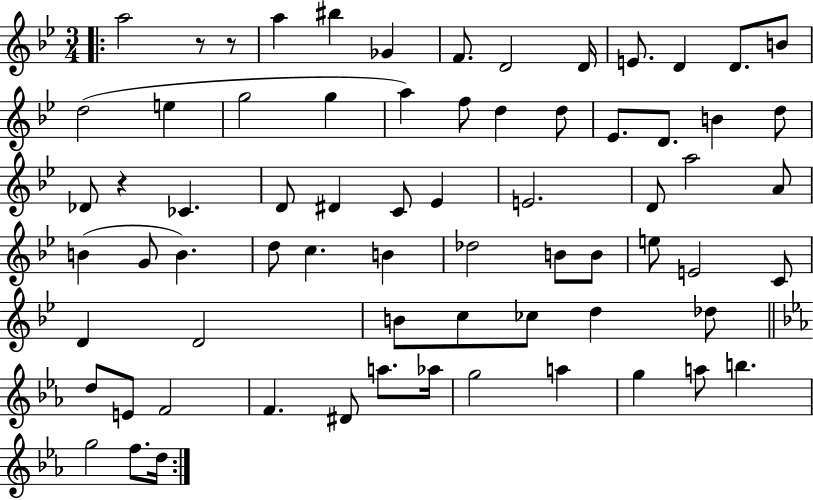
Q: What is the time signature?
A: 3/4